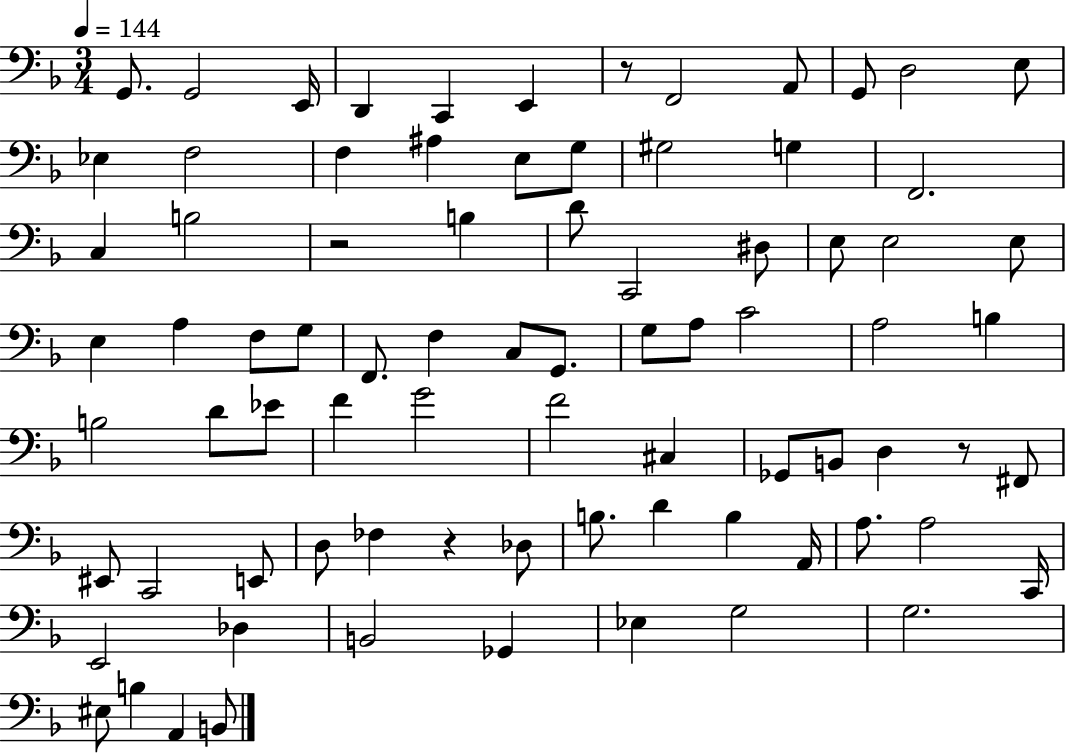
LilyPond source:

{
  \clef bass
  \numericTimeSignature
  \time 3/4
  \key f \major
  \tempo 4 = 144
  g,8. g,2 e,16 | d,4 c,4 e,4 | r8 f,2 a,8 | g,8 d2 e8 | \break ees4 f2 | f4 ais4 e8 g8 | gis2 g4 | f,2. | \break c4 b2 | r2 b4 | d'8 c,2 dis8 | e8 e2 e8 | \break e4 a4 f8 g8 | f,8. f4 c8 g,8. | g8 a8 c'2 | a2 b4 | \break b2 d'8 ees'8 | f'4 g'2 | f'2 cis4 | ges,8 b,8 d4 r8 fis,8 | \break eis,8 c,2 e,8 | d8 fes4 r4 des8 | b8. d'4 b4 a,16 | a8. a2 c,16 | \break e,2 des4 | b,2 ges,4 | ees4 g2 | g2. | \break eis8 b4 a,4 b,8 | \bar "|."
}